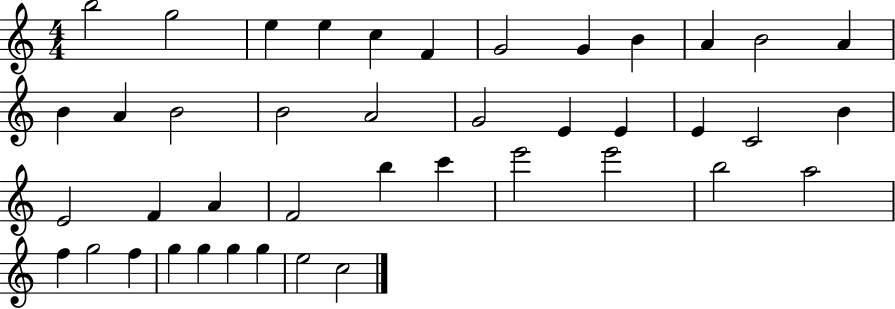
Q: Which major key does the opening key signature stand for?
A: C major